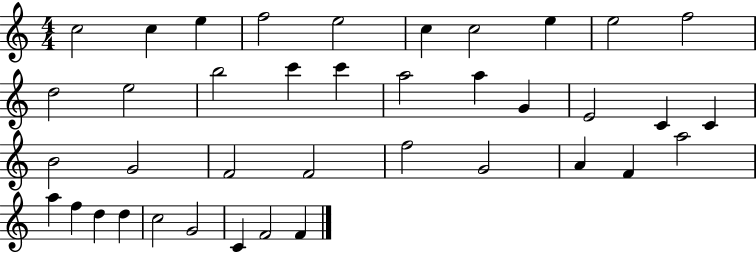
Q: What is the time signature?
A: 4/4